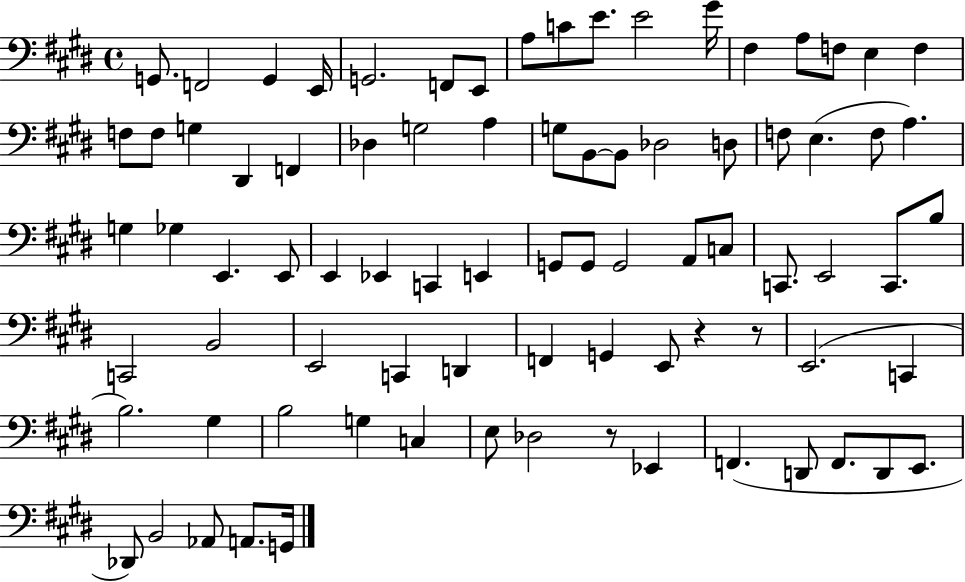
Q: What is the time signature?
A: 4/4